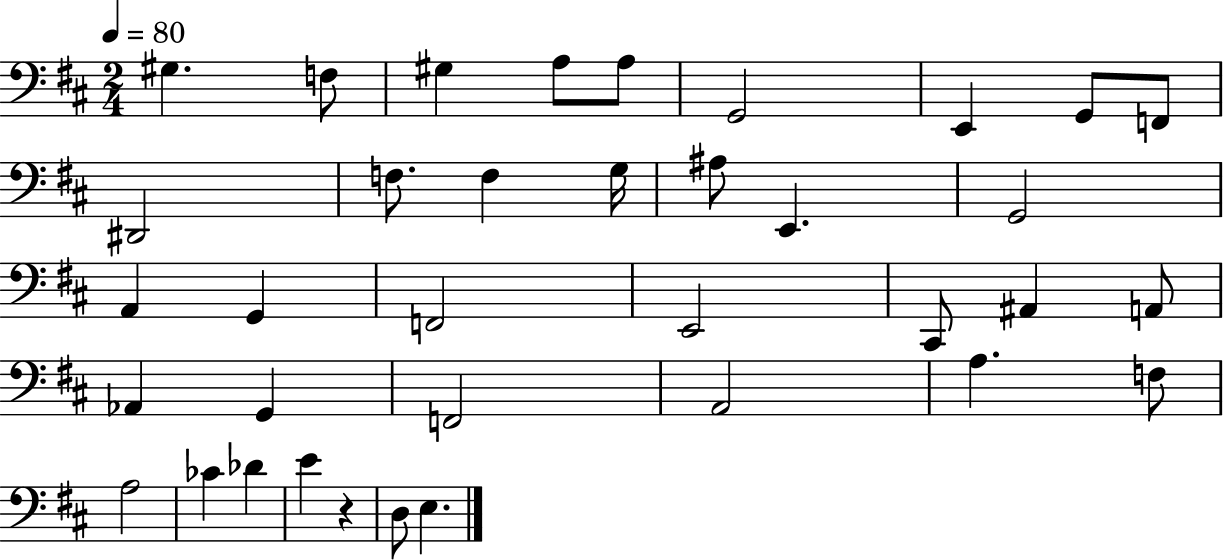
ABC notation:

X:1
T:
M:2/4
L:1/8
Q:1/4=80
K:D clef=bass
^G,3 =F, | ^G,2 A, A, | G,,4 | E,,2 G,, =F,, |
^D,,4 | =F,3/2 =F,2 G,/2 | ^A, E,,3 | G,,4 |
A,,2 G,,2 | =F,,4 | E,,4 | C,, ^A,,2 =A,, |
_A,,2 G,,2 | =F,,4 | A,,4 | A,3 =F, |
A,4 | _C2 _D2 | E2 z2 | D, E,3 |]